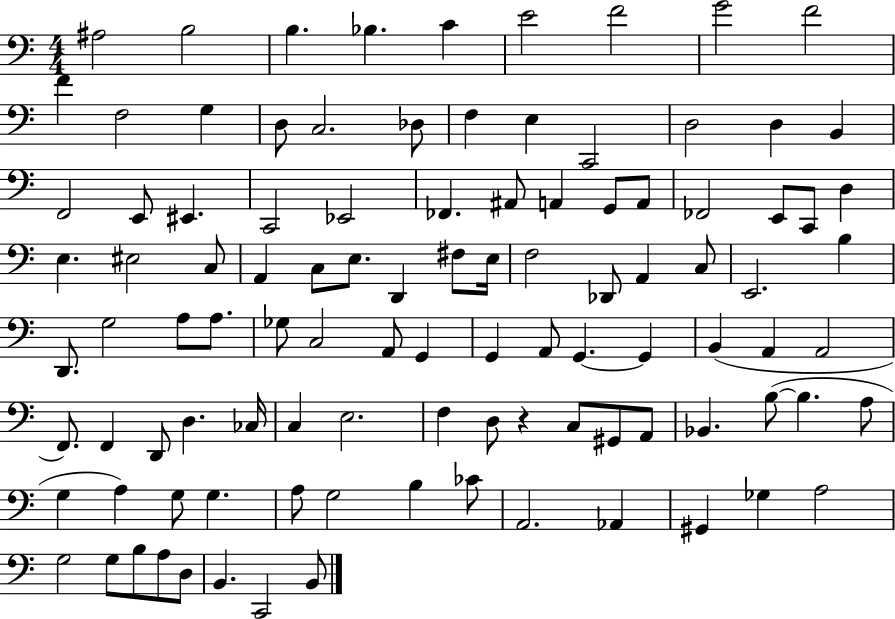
A#3/h B3/h B3/q. Bb3/q. C4/q E4/h F4/h G4/h F4/h F4/q F3/h G3/q D3/e C3/h. Db3/e F3/q E3/q C2/h D3/h D3/q B2/q F2/h E2/e E#2/q. C2/h Eb2/h Fb2/q. A#2/e A2/q G2/e A2/e Fb2/h E2/e C2/e D3/q E3/q. E#3/h C3/e A2/q C3/e E3/e. D2/q F#3/e E3/s F3/h Db2/e A2/q C3/e E2/h. B3/q D2/e. G3/h A3/e A3/e. Gb3/e C3/h A2/e G2/q G2/q A2/e G2/q. G2/q B2/q A2/q A2/h F2/e. F2/q D2/e D3/q. Cb3/s C3/q E3/h. F3/q D3/e R/q C3/e G#2/e A2/e Bb2/q. B3/e B3/q. A3/e G3/q A3/q G3/e G3/q. A3/e G3/h B3/q Cb4/e A2/h. Ab2/q G#2/q Gb3/q A3/h G3/h G3/e B3/e A3/e D3/e B2/q. C2/h B2/e